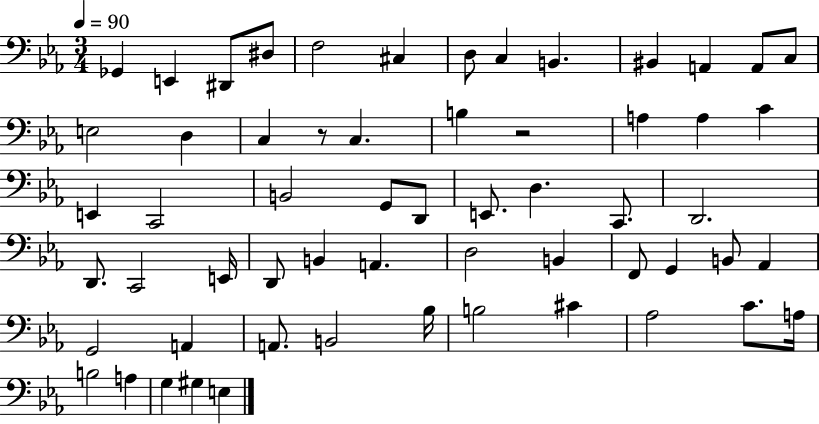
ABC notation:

X:1
T:
M:3/4
L:1/8
Q:1/4=90
K:Eb clef=bass
_G,,2 =E,,2 ^D,, ^D, | F,4 ^C,2 | D, C,2 =B,,3 | ^B,,2 =A,,2 =A,, C, |
=E,4 D,2 | C,2 z C,3 | =B,2 z4 | =A,2 =A,2 C2 |
=E,,2 C,,4 | =B,,4 G,, D,, | =E,,3/2 D,3 C,,3/2 | D,,6 |
D,,3/2 C,,4 =E,,/2 | D,, =B,,2 =A,,3 | D,4 =B,,2 | F,, G,,2 =B,, A,,2 |
G,,4 =A,,2 | =A,,3/2 =B,,4 _B,/2 | =B,4 ^C2 | A,4 C3/2 =A,/2 |
=B,4 =A,2 | G,2 ^G,2 =E,2 |]